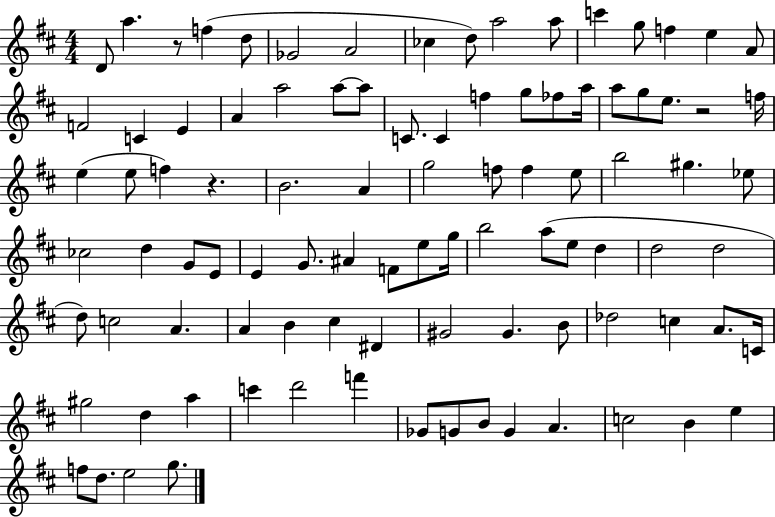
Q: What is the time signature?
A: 4/4